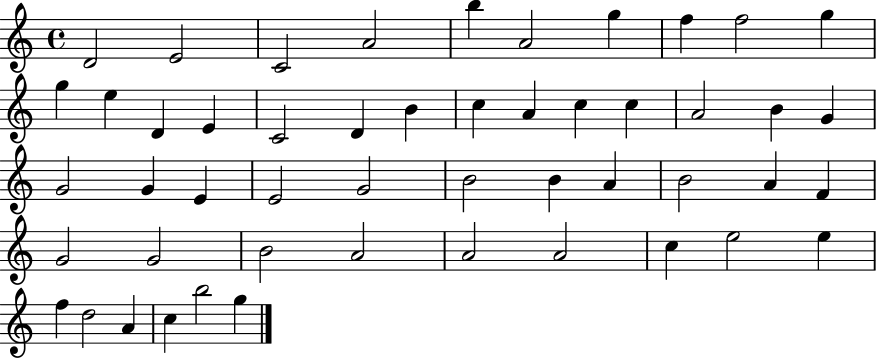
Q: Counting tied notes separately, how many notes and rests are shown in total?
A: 50